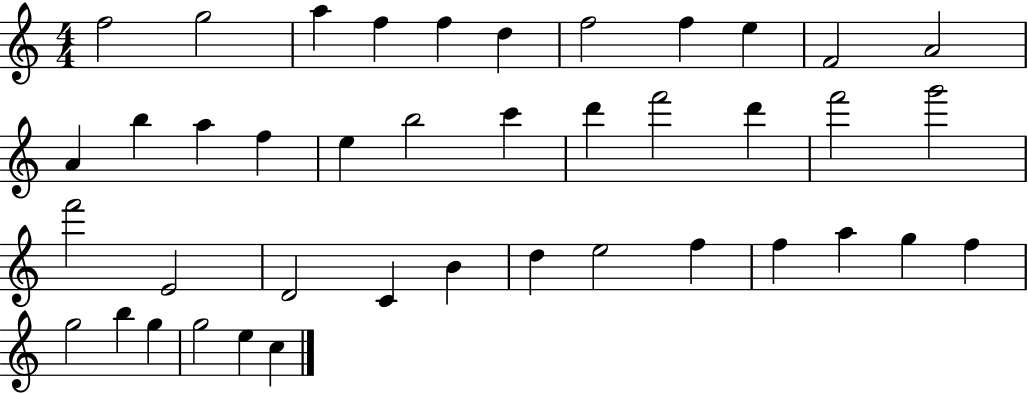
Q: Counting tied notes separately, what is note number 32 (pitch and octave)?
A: F5